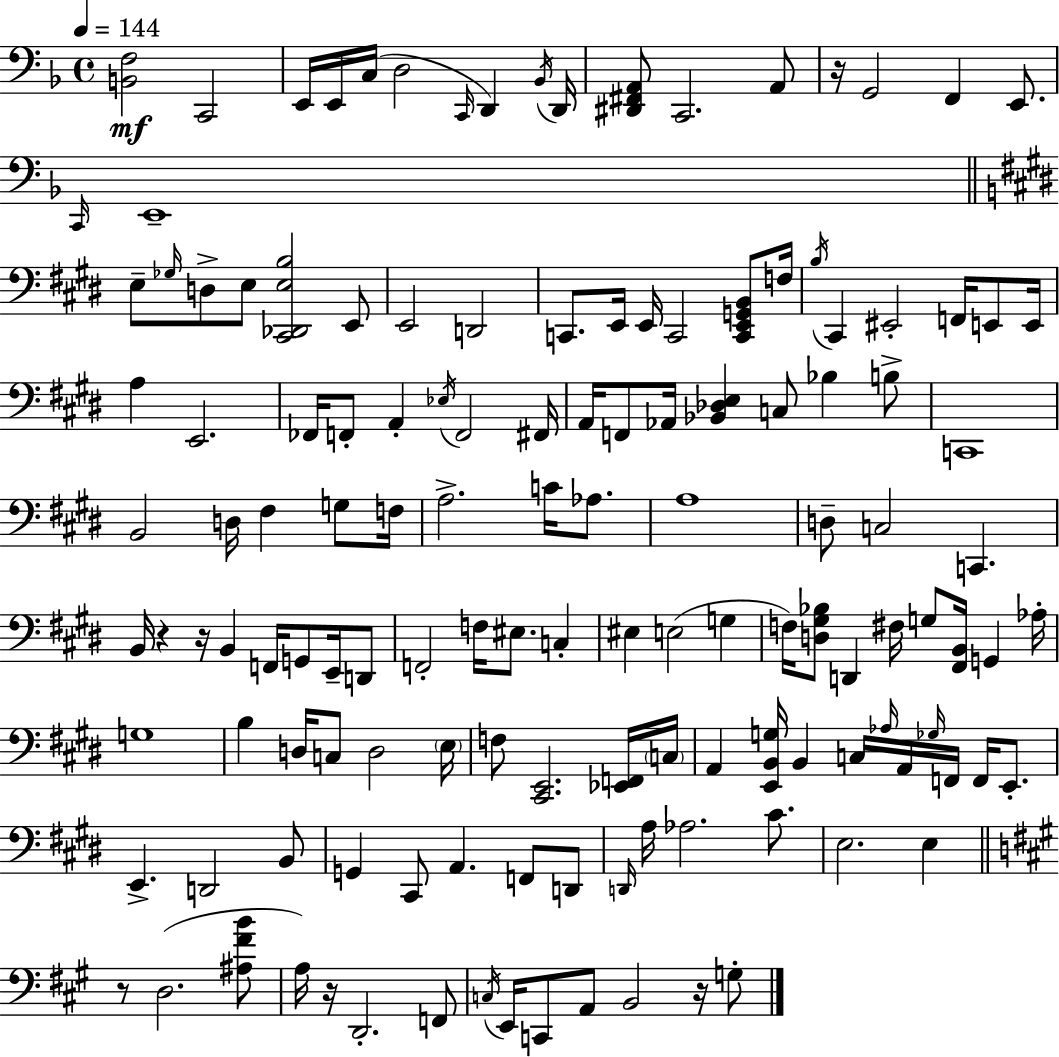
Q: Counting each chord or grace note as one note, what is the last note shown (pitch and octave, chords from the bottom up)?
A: G3